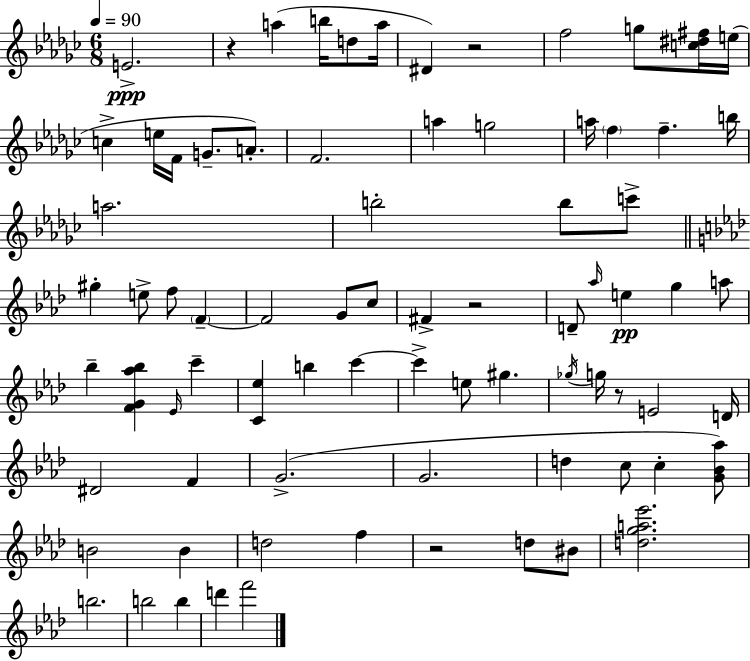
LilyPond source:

{
  \clef treble
  \numericTimeSignature
  \time 6/8
  \key ees \minor
  \tempo 4 = 90
  e'2.->\ppp | r4 a''4( b''16 d''8 a''16 | dis'4) r2 | f''2 g''8 <c'' dis'' fis''>16 e''16( | \break c''4-> e''16 f'16 g'8.-- a'8.-.) | f'2. | a''4 g''2 | a''16 \parenthesize f''4 f''4.-- b''16 | \break a''2. | b''2-. b''8 c'''8-> | \bar "||" \break \key f \minor gis''4-. e''8-> f''8 \parenthesize f'4--~ | f'2 g'8 c''8 | fis'4-> r2 | d'8-- \grace { aes''16 } e''4\pp g''4 a''8 | \break bes''4-- <f' g' aes'' bes''>4 \grace { ees'16 } c'''4-- | <c' ees''>4 b''4 c'''4~ | c'''4-> e''8 gis''4. | \acciaccatura { ges''16 } g''16 r8 e'2 d'16 | \break dis'2 f'4 | g'2.->( | g'2. | d''4 c''8 c''4-. <g' bes' aes''>8) | \break b'2 b'4 | d''2 f''4 | r2 d''8 bis'8 | <d'' g'' a'' ees'''>2. | \break b''2. | b''2 b''4 | d'''4 f'''2 | \bar "|."
}